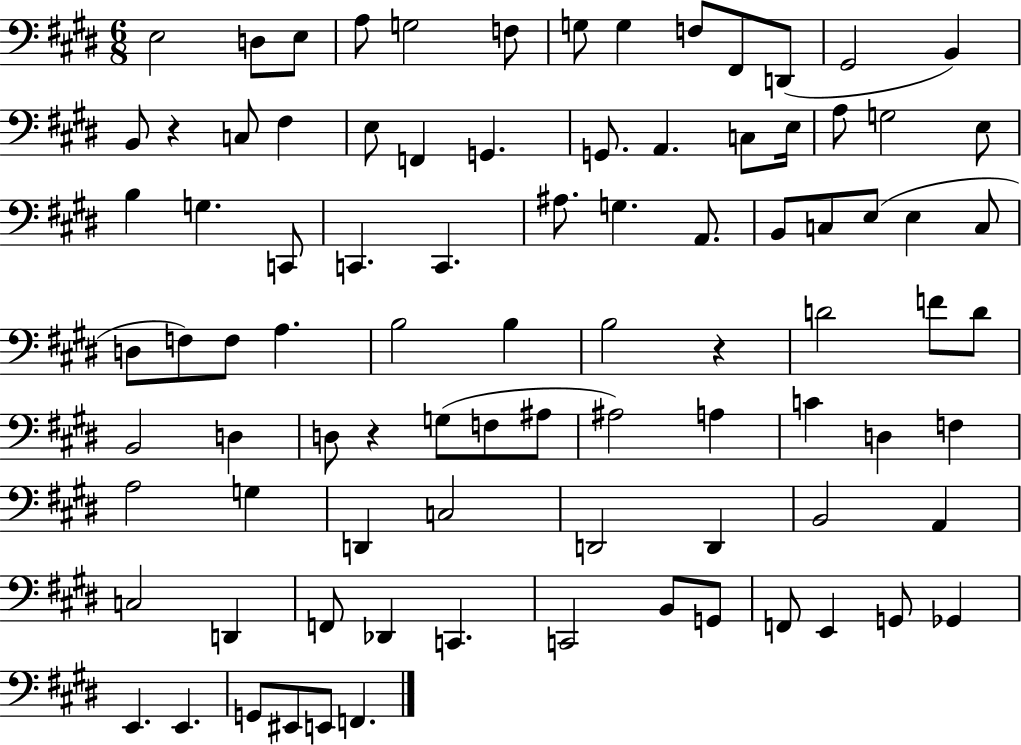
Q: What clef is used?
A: bass